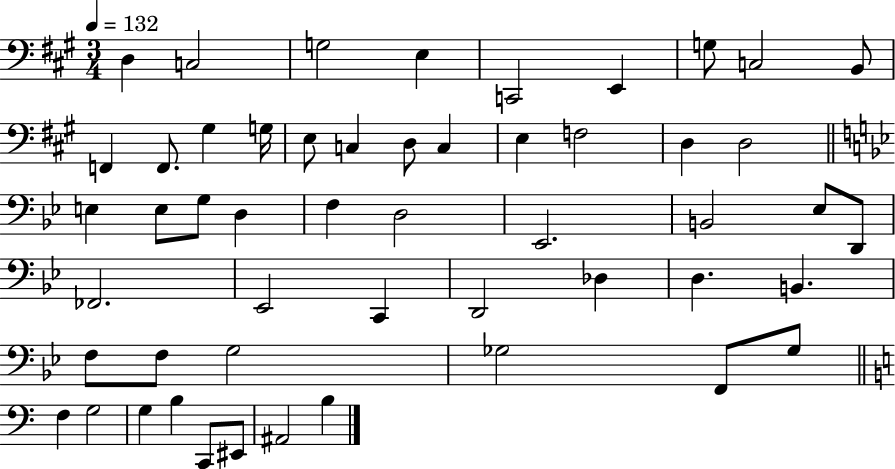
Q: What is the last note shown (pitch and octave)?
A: B3